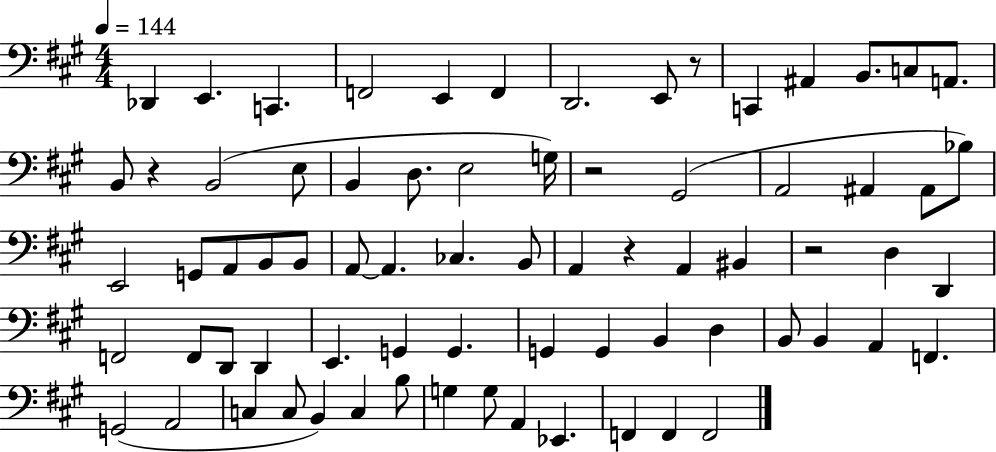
X:1
T:
M:4/4
L:1/8
Q:1/4=144
K:A clef=bass
_D,,2 E,,3 =C,,3 | =F,,4 E,,2 =F,,2 | D,,6 E,, z | =C,,2 ^A,,2 B,,3/2 =C, =A,,3/2 |
B,, z2 (B,,4 E, | B,,2 D,3/2 E,4 =G,/2) | z4 (G,,4 | A,,4 ^A,,2 ^A,, _B,) |
E,,4 =G,, A,, B,, B,, | A,,- A,,3 _C,3 B,, | A,,2 z2 A,,2 ^B,,2 | z4 D,2 D,,2 |
=F,,4 =F,, D,, D,,2 | E,,3 =G,,2 =G,,3 | =G,,2 =G,,2 B,,2 D,2 | B,, B,,2 A,,2 =F,,3 |
(=G,,4 A,,4 | =C,2 =C, B,,2) =C,2 B, | =G,2 =G, A,,2 _E,,3 | =F,,2 =F,,2 =F,,4 |]